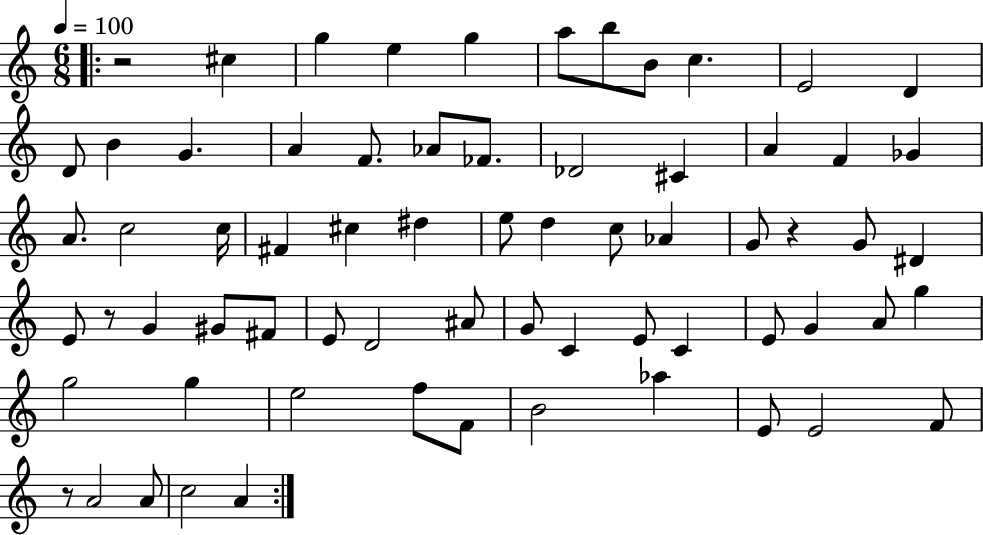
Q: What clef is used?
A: treble